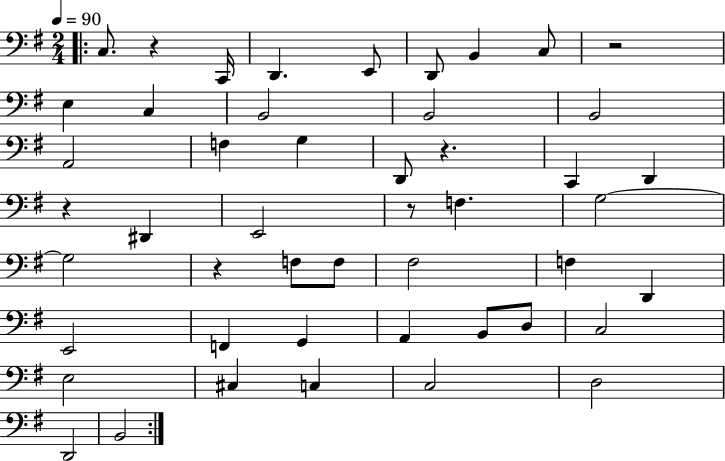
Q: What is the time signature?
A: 2/4